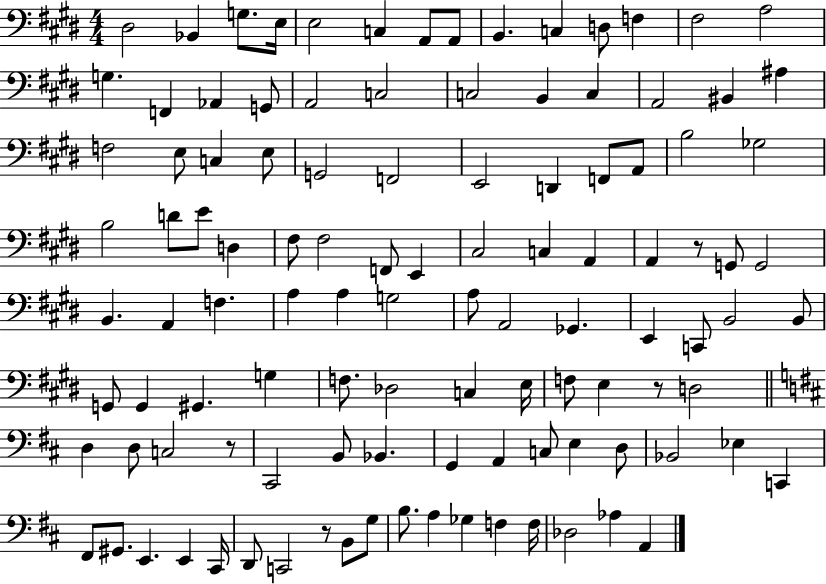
D#3/h Bb2/q G3/e. E3/s E3/h C3/q A2/e A2/e B2/q. C3/q D3/e F3/q F#3/h A3/h G3/q. F2/q Ab2/q G2/e A2/h C3/h C3/h B2/q C3/q A2/h B#2/q A#3/q F3/h E3/e C3/q E3/e G2/h F2/h E2/h D2/q F2/e A2/e B3/h Gb3/h B3/h D4/e E4/e D3/q F#3/e F#3/h F2/e E2/q C#3/h C3/q A2/q A2/q R/e G2/e G2/h B2/q. A2/q F3/q. A3/q A3/q G3/h A3/e A2/h Gb2/q. E2/q C2/e B2/h B2/e G2/e G2/q G#2/q. G3/q F3/e. Db3/h C3/q E3/s F3/e E3/q R/e D3/h D3/q D3/e C3/h R/e C#2/h B2/e Bb2/q. G2/q A2/q C3/e E3/q D3/e Bb2/h Eb3/q C2/q F#2/e G#2/e. E2/q. E2/q C#2/s D2/e C2/h R/e B2/e G3/e B3/e. A3/q Gb3/q F3/q F3/s Db3/h Ab3/q A2/q